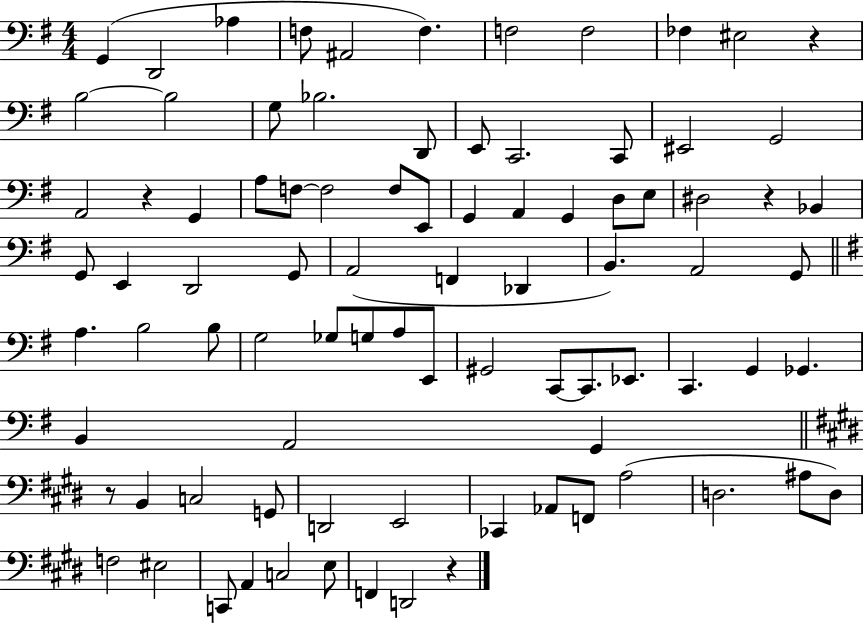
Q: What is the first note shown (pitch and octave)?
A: G2